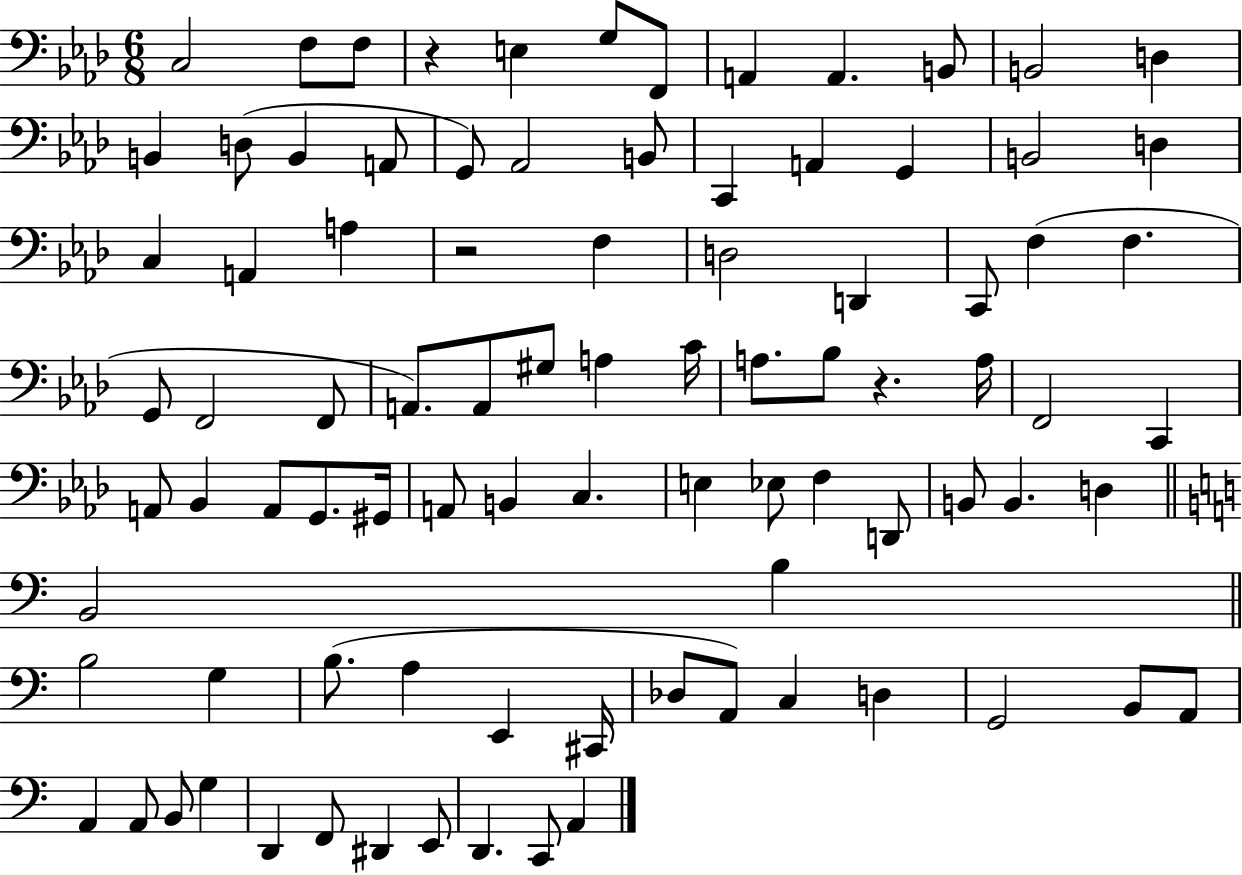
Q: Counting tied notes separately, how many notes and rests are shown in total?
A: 89